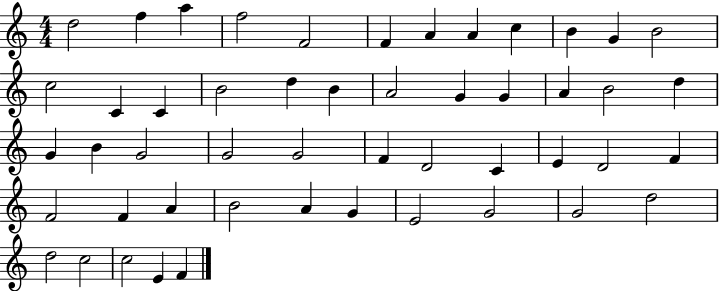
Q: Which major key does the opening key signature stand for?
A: C major